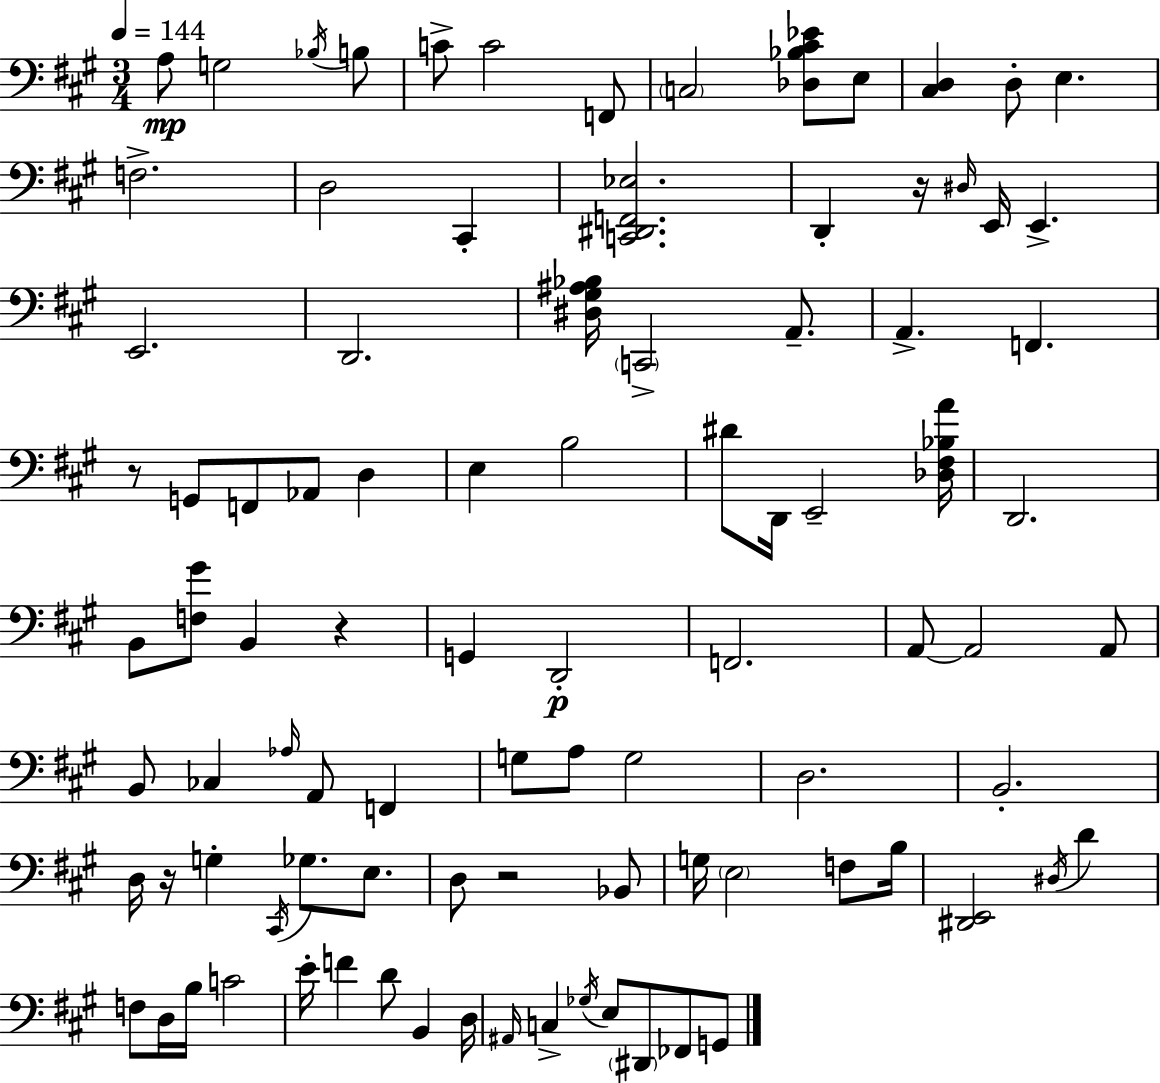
X:1
T:
M:3/4
L:1/8
Q:1/4=144
K:A clef=bass
!mp!A, =G,4 {/_B,/2} =B, | !accent!=C =C4 =F,, | =C,4 [_D,_B,^C_E] =E, | [C,D,]2 .D, E,3 |
!accent!=F,6 | D,4 .C,,2 | [=C,,^D,,=F,,_E,]6 | .D,,2 z/2 {^D,/2} E,,/2 !accent!E,,3 |
E,,6 | D,,6 | [^D,G,^A,_B,]/2 !accent!=C,,4 !tenuto!=A,,3/2 | !accent!A,,3 =F,,3 |
z =G,, =F,, _A,, D,2 | E,2 B,4 | ^D =D,,/2 !tenuto!E,,4 [_D,F,_B,A]/2 | D,,6 |
B,, [=F,G] B,,2 z2 | =G,,2 !p!.D,,4 | =F,,6 | A,,- A,,4 A,, |
B,, _C,2 {_A,/2} =A,, =F,,2 | =G, A, =G,4 | D,6 | .B,,6 |
D,/2 z/2 .=G,2 {/C,,/2} _G,3/2 E,3/2 | D, z4 _B,, | =G,/2 E,4 =F, B,/2 | [^D,,E,,]4 {/^D,/2} =D2 |
=F, D,/2 B,/2 =C4 | .E/2 =F2 D B,,2 D,/2 | {^A,,/2} !accent!=C,2 {/_G,/2} E, ^D,, _F,, =G,, |]